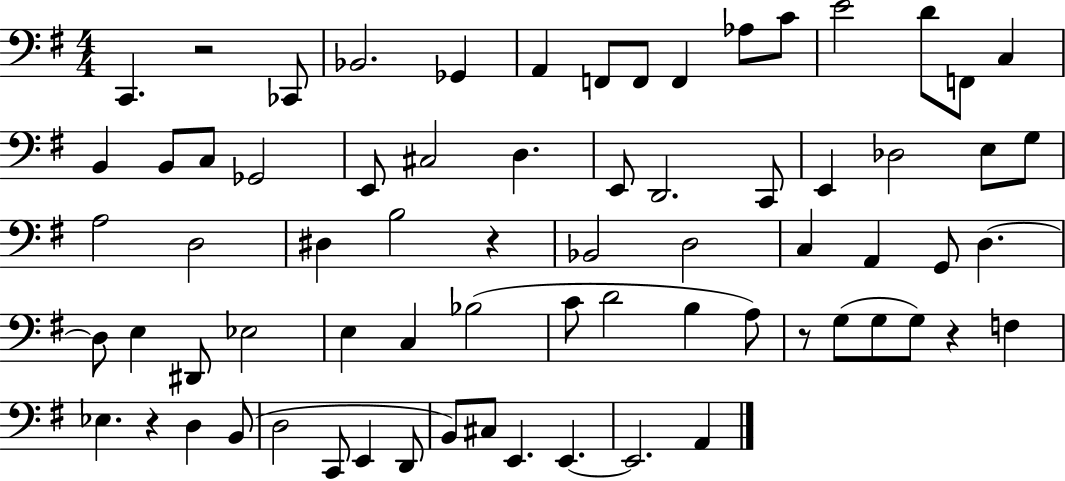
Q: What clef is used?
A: bass